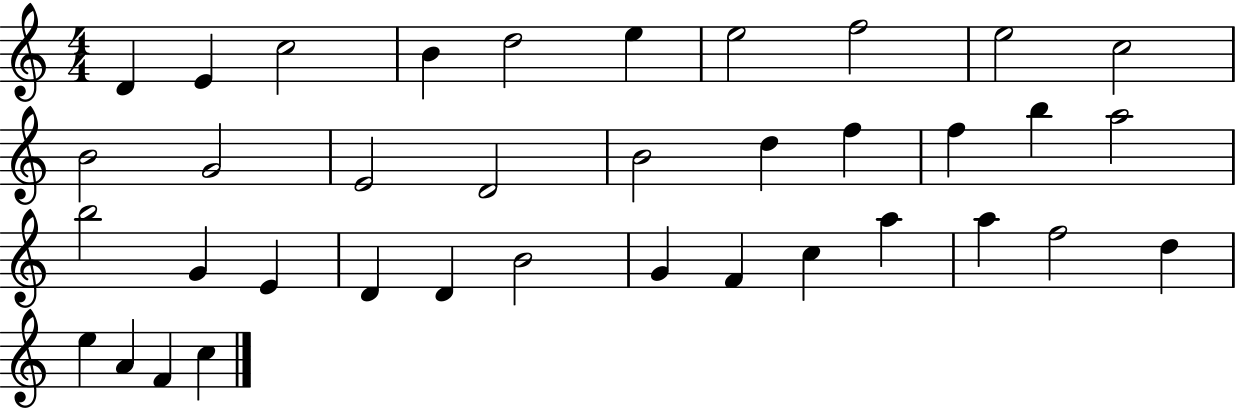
D4/q E4/q C5/h B4/q D5/h E5/q E5/h F5/h E5/h C5/h B4/h G4/h E4/h D4/h B4/h D5/q F5/q F5/q B5/q A5/h B5/h G4/q E4/q D4/q D4/q B4/h G4/q F4/q C5/q A5/q A5/q F5/h D5/q E5/q A4/q F4/q C5/q